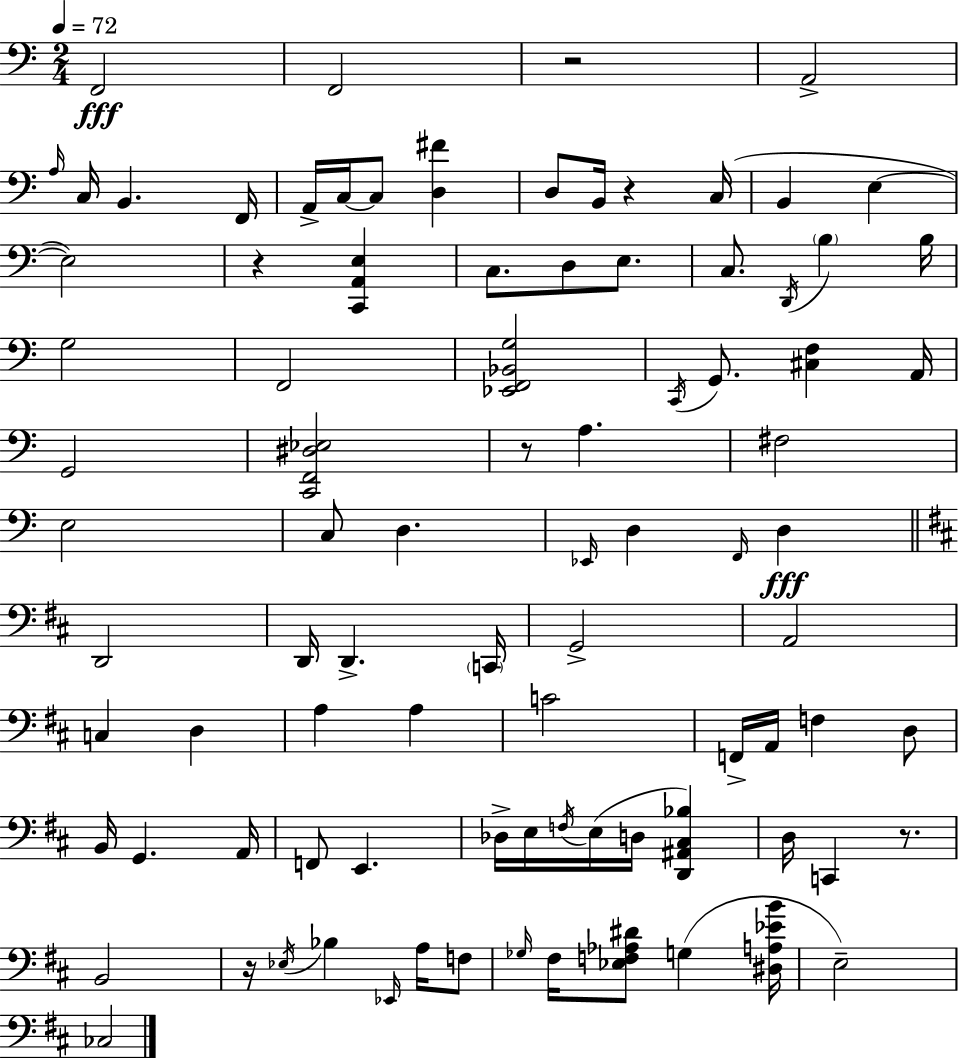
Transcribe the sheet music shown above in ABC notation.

X:1
T:
M:2/4
L:1/8
Q:1/4=72
K:C clef=bass
!fff!F,,4 | F,,4 | z4 | !accent!A,,4 |
{A,/2} C,/2 B,,3 F,,/2 | !accent!A,,/2 C,/2- C, [D,^F]2 | D, B,,/2 z2 (C,/2 | B,,2 E,2- |
E,4) | z2 [C,,A,,E,]2 | C,3/2 D, E,3/2 | C,3/2 {/D,,/2} B,2 B,/2 |
G,4 | F,,4 | [_E,,F,,_B,,G,]4 | {/C,,/2} G,,3/2 [^C,F,]2 A,,/2 |
G,,4 | [C,,F,,^D,_E,]4 | z A,3 | ^F,4 |
E,4 | C, D,3 | {_E,,/2} D,2 {F,,/2} !fff!D,2 ||
K:D clef=bass
D,,4 | D,,/2 !accent!D,,3 =C,,/2 | !accent!G,,4 | A,,4 |
=C,2 D,2 | A,2 A,2 | =C4 | !accent!=F,,/2 A,,/2 =F,2 D, |
B,,/2 G,,3 A,,/2 | =F,, E,,3 | !accent!_D,/2 E,/2 {/=F,/2} (E,/2 =D,/2 [=D,,^A,,C,_B,]2) | D,/2 =C,,2 z3/2 |
B,,4 | z/2 {/_E,/2} _B,2 {_E,,/2} A,/2 =F, | {_G,/2} F,/2 [_E,=F,_A,^D] (=G,2 [^D,=A,_EB]/2 | !tenuto!E,4) |
_C,4 |]